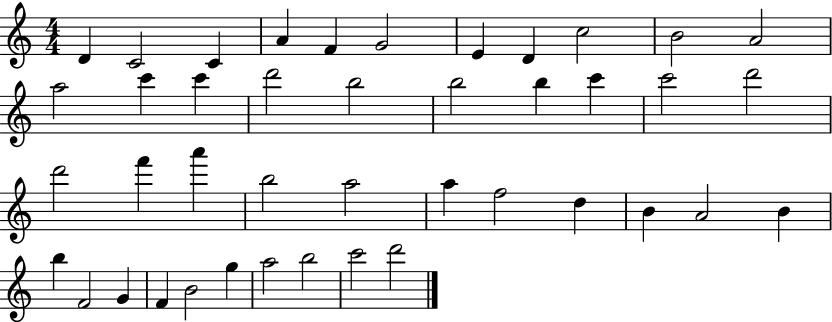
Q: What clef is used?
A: treble